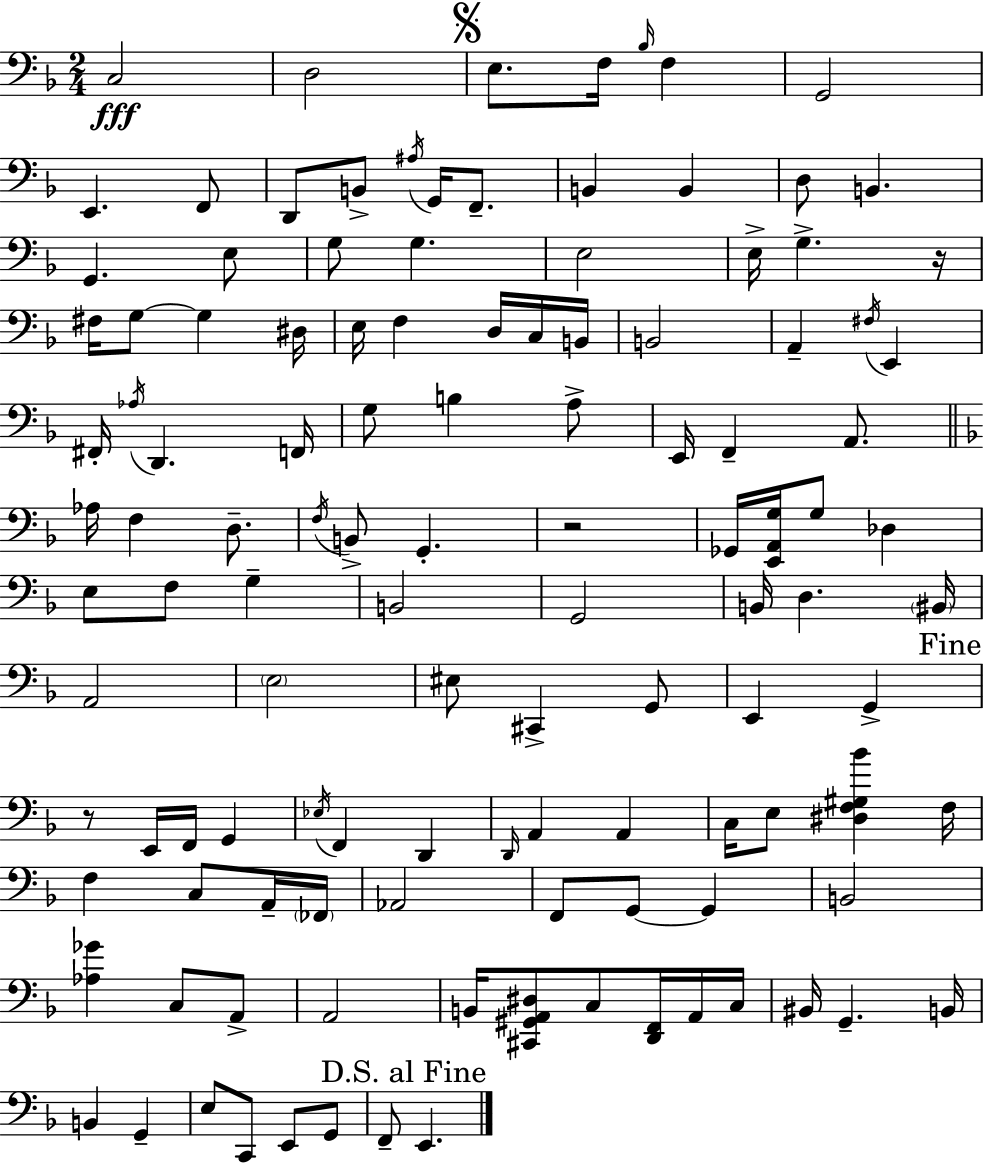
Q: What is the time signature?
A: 2/4